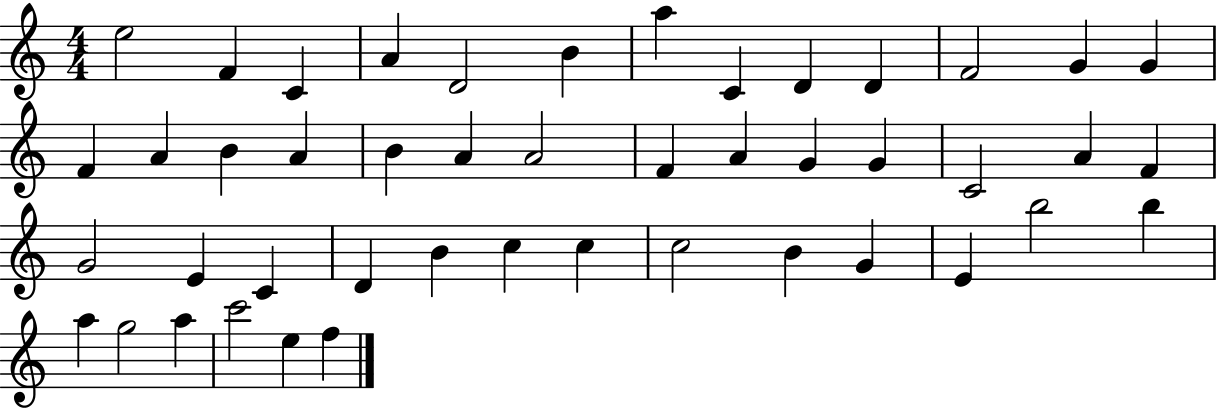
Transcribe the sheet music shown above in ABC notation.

X:1
T:
M:4/4
L:1/8
K:C
e4 F2 C2 | A2 D4 B2 | a2 C2 D2 D2 | F4 G2 G2 |
F2 A2 B2 A2 | B2 A2 A4 | F2 A2 G2 G2 | C4 A2 F2 |
G4 E2 C2 | D2 B2 c2 c2 | c4 B2 G2 | E2 b4 b2 |
a2 g4 a2 | c'4 e2 f2 |]